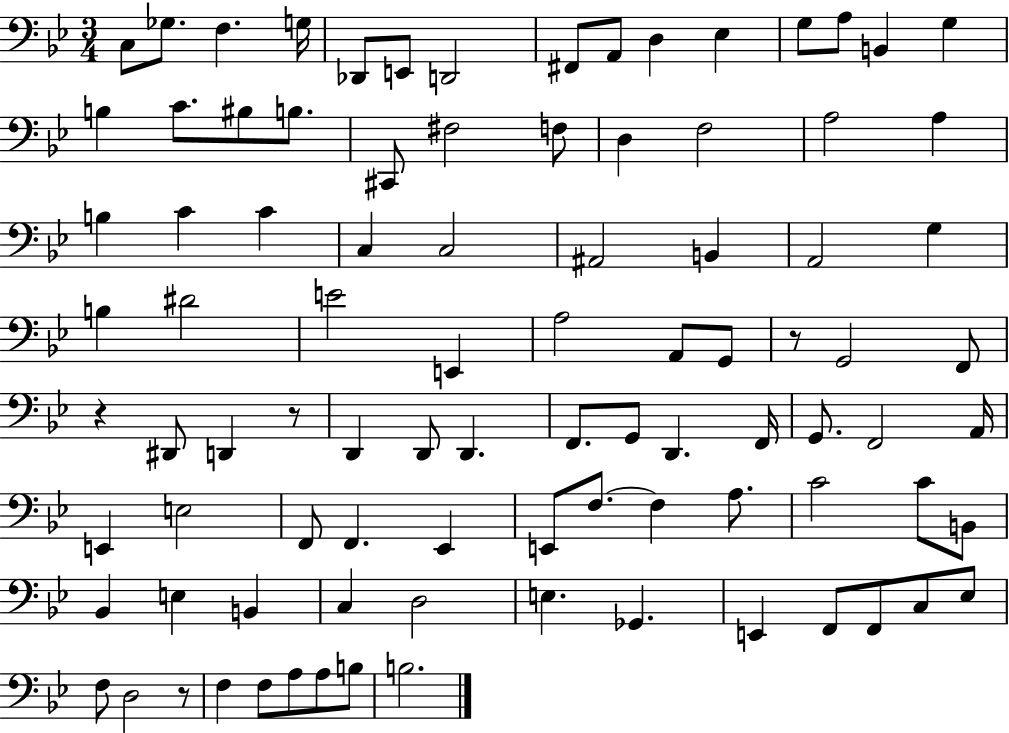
{
  \clef bass
  \numericTimeSignature
  \time 3/4
  \key bes \major
  c8 ges8. f4. g16 | des,8 e,8 d,2 | fis,8 a,8 d4 ees4 | g8 a8 b,4 g4 | \break b4 c'8. bis8 b8. | cis,8 fis2 f8 | d4 f2 | a2 a4 | \break b4 c'4 c'4 | c4 c2 | ais,2 b,4 | a,2 g4 | \break b4 dis'2 | e'2 e,4 | a2 a,8 g,8 | r8 g,2 f,8 | \break r4 dis,8 d,4 r8 | d,4 d,8 d,4. | f,8. g,8 d,4. f,16 | g,8. f,2 a,16 | \break e,4 e2 | f,8 f,4. ees,4 | e,8 f8.~ f4 a8. | c'2 c'8 b,8 | \break bes,4 e4 b,4 | c4 d2 | e4. ges,4. | e,4 f,8 f,8 c8 ees8 | \break f8 d2 r8 | f4 f8 a8 a8 b8 | b2. | \bar "|."
}